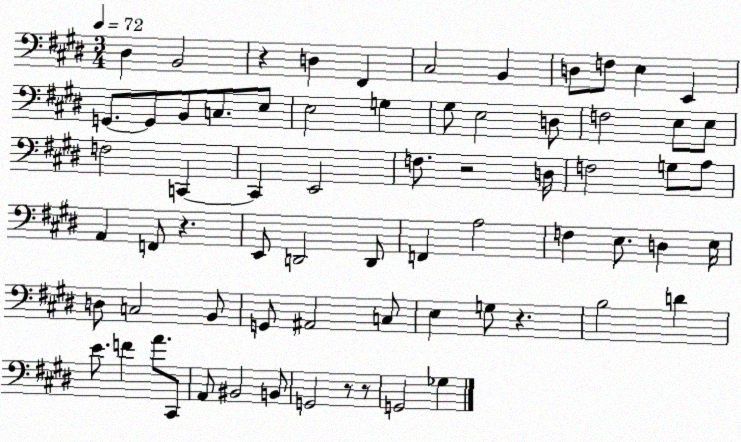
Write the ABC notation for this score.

X:1
T:
M:3/4
L:1/8
Q:1/4=72
K:E clef=bass
D,2 B,,4 | z2 =D,2 F,,2 | C,4 B,,2 | =D, =F, E,2 E,,2 |
=G,,3/2- =G,, B,, =C,3/2 E, | E,4 =G,2 | G, E,4 =D, | =F,4 E, E, |
=F,4 =C,,2- | =C,,2 E,,4 | =F,3/2 z4 =D,/2 | =F,4 =G, A, |
A,,2 =F,, z3 | E,, =D,,4 =D,, | =F,,2 A,4 | =F,2 E,3/2 =D,2 E,/2 |
=D, =C,4 B,, | =G,, ^A,,4 =C, | E,2 =G, z3 | B,4 =D2 |
E3/2 =F2 A3/2 C,, | A,, ^B,,4 =B,, | =G,,4 z z | =G,,4 _G,2 |]